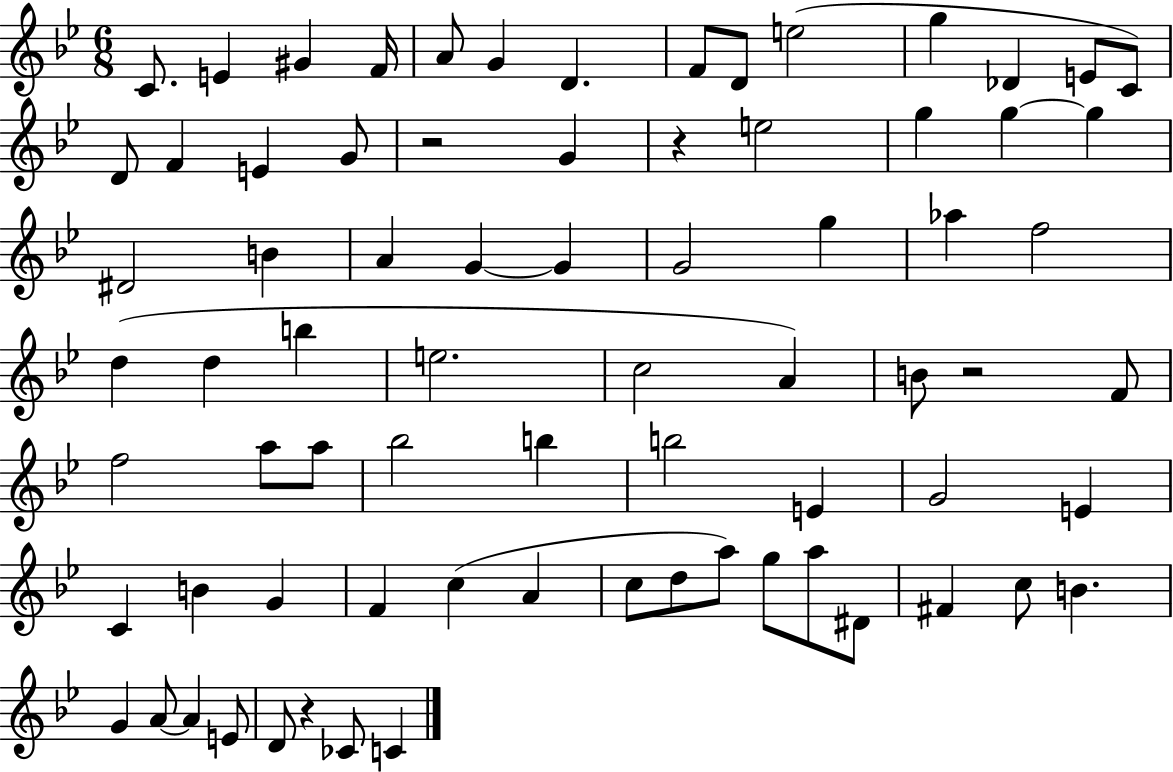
{
  \clef treble
  \numericTimeSignature
  \time 6/8
  \key bes \major
  c'8. e'4 gis'4 f'16 | a'8 g'4 d'4. | f'8 d'8 e''2( | g''4 des'4 e'8 c'8) | \break d'8 f'4 e'4 g'8 | r2 g'4 | r4 e''2 | g''4 g''4~ g''4 | \break dis'2 b'4 | a'4 g'4~ g'4 | g'2 g''4 | aes''4 f''2 | \break d''4( d''4 b''4 | e''2. | c''2 a'4) | b'8 r2 f'8 | \break f''2 a''8 a''8 | bes''2 b''4 | b''2 e'4 | g'2 e'4 | \break c'4 b'4 g'4 | f'4 c''4( a'4 | c''8 d''8 a''8) g''8 a''8 dis'8 | fis'4 c''8 b'4. | \break g'4 a'8~ a'4 e'8 | d'8 r4 ces'8 c'4 | \bar "|."
}